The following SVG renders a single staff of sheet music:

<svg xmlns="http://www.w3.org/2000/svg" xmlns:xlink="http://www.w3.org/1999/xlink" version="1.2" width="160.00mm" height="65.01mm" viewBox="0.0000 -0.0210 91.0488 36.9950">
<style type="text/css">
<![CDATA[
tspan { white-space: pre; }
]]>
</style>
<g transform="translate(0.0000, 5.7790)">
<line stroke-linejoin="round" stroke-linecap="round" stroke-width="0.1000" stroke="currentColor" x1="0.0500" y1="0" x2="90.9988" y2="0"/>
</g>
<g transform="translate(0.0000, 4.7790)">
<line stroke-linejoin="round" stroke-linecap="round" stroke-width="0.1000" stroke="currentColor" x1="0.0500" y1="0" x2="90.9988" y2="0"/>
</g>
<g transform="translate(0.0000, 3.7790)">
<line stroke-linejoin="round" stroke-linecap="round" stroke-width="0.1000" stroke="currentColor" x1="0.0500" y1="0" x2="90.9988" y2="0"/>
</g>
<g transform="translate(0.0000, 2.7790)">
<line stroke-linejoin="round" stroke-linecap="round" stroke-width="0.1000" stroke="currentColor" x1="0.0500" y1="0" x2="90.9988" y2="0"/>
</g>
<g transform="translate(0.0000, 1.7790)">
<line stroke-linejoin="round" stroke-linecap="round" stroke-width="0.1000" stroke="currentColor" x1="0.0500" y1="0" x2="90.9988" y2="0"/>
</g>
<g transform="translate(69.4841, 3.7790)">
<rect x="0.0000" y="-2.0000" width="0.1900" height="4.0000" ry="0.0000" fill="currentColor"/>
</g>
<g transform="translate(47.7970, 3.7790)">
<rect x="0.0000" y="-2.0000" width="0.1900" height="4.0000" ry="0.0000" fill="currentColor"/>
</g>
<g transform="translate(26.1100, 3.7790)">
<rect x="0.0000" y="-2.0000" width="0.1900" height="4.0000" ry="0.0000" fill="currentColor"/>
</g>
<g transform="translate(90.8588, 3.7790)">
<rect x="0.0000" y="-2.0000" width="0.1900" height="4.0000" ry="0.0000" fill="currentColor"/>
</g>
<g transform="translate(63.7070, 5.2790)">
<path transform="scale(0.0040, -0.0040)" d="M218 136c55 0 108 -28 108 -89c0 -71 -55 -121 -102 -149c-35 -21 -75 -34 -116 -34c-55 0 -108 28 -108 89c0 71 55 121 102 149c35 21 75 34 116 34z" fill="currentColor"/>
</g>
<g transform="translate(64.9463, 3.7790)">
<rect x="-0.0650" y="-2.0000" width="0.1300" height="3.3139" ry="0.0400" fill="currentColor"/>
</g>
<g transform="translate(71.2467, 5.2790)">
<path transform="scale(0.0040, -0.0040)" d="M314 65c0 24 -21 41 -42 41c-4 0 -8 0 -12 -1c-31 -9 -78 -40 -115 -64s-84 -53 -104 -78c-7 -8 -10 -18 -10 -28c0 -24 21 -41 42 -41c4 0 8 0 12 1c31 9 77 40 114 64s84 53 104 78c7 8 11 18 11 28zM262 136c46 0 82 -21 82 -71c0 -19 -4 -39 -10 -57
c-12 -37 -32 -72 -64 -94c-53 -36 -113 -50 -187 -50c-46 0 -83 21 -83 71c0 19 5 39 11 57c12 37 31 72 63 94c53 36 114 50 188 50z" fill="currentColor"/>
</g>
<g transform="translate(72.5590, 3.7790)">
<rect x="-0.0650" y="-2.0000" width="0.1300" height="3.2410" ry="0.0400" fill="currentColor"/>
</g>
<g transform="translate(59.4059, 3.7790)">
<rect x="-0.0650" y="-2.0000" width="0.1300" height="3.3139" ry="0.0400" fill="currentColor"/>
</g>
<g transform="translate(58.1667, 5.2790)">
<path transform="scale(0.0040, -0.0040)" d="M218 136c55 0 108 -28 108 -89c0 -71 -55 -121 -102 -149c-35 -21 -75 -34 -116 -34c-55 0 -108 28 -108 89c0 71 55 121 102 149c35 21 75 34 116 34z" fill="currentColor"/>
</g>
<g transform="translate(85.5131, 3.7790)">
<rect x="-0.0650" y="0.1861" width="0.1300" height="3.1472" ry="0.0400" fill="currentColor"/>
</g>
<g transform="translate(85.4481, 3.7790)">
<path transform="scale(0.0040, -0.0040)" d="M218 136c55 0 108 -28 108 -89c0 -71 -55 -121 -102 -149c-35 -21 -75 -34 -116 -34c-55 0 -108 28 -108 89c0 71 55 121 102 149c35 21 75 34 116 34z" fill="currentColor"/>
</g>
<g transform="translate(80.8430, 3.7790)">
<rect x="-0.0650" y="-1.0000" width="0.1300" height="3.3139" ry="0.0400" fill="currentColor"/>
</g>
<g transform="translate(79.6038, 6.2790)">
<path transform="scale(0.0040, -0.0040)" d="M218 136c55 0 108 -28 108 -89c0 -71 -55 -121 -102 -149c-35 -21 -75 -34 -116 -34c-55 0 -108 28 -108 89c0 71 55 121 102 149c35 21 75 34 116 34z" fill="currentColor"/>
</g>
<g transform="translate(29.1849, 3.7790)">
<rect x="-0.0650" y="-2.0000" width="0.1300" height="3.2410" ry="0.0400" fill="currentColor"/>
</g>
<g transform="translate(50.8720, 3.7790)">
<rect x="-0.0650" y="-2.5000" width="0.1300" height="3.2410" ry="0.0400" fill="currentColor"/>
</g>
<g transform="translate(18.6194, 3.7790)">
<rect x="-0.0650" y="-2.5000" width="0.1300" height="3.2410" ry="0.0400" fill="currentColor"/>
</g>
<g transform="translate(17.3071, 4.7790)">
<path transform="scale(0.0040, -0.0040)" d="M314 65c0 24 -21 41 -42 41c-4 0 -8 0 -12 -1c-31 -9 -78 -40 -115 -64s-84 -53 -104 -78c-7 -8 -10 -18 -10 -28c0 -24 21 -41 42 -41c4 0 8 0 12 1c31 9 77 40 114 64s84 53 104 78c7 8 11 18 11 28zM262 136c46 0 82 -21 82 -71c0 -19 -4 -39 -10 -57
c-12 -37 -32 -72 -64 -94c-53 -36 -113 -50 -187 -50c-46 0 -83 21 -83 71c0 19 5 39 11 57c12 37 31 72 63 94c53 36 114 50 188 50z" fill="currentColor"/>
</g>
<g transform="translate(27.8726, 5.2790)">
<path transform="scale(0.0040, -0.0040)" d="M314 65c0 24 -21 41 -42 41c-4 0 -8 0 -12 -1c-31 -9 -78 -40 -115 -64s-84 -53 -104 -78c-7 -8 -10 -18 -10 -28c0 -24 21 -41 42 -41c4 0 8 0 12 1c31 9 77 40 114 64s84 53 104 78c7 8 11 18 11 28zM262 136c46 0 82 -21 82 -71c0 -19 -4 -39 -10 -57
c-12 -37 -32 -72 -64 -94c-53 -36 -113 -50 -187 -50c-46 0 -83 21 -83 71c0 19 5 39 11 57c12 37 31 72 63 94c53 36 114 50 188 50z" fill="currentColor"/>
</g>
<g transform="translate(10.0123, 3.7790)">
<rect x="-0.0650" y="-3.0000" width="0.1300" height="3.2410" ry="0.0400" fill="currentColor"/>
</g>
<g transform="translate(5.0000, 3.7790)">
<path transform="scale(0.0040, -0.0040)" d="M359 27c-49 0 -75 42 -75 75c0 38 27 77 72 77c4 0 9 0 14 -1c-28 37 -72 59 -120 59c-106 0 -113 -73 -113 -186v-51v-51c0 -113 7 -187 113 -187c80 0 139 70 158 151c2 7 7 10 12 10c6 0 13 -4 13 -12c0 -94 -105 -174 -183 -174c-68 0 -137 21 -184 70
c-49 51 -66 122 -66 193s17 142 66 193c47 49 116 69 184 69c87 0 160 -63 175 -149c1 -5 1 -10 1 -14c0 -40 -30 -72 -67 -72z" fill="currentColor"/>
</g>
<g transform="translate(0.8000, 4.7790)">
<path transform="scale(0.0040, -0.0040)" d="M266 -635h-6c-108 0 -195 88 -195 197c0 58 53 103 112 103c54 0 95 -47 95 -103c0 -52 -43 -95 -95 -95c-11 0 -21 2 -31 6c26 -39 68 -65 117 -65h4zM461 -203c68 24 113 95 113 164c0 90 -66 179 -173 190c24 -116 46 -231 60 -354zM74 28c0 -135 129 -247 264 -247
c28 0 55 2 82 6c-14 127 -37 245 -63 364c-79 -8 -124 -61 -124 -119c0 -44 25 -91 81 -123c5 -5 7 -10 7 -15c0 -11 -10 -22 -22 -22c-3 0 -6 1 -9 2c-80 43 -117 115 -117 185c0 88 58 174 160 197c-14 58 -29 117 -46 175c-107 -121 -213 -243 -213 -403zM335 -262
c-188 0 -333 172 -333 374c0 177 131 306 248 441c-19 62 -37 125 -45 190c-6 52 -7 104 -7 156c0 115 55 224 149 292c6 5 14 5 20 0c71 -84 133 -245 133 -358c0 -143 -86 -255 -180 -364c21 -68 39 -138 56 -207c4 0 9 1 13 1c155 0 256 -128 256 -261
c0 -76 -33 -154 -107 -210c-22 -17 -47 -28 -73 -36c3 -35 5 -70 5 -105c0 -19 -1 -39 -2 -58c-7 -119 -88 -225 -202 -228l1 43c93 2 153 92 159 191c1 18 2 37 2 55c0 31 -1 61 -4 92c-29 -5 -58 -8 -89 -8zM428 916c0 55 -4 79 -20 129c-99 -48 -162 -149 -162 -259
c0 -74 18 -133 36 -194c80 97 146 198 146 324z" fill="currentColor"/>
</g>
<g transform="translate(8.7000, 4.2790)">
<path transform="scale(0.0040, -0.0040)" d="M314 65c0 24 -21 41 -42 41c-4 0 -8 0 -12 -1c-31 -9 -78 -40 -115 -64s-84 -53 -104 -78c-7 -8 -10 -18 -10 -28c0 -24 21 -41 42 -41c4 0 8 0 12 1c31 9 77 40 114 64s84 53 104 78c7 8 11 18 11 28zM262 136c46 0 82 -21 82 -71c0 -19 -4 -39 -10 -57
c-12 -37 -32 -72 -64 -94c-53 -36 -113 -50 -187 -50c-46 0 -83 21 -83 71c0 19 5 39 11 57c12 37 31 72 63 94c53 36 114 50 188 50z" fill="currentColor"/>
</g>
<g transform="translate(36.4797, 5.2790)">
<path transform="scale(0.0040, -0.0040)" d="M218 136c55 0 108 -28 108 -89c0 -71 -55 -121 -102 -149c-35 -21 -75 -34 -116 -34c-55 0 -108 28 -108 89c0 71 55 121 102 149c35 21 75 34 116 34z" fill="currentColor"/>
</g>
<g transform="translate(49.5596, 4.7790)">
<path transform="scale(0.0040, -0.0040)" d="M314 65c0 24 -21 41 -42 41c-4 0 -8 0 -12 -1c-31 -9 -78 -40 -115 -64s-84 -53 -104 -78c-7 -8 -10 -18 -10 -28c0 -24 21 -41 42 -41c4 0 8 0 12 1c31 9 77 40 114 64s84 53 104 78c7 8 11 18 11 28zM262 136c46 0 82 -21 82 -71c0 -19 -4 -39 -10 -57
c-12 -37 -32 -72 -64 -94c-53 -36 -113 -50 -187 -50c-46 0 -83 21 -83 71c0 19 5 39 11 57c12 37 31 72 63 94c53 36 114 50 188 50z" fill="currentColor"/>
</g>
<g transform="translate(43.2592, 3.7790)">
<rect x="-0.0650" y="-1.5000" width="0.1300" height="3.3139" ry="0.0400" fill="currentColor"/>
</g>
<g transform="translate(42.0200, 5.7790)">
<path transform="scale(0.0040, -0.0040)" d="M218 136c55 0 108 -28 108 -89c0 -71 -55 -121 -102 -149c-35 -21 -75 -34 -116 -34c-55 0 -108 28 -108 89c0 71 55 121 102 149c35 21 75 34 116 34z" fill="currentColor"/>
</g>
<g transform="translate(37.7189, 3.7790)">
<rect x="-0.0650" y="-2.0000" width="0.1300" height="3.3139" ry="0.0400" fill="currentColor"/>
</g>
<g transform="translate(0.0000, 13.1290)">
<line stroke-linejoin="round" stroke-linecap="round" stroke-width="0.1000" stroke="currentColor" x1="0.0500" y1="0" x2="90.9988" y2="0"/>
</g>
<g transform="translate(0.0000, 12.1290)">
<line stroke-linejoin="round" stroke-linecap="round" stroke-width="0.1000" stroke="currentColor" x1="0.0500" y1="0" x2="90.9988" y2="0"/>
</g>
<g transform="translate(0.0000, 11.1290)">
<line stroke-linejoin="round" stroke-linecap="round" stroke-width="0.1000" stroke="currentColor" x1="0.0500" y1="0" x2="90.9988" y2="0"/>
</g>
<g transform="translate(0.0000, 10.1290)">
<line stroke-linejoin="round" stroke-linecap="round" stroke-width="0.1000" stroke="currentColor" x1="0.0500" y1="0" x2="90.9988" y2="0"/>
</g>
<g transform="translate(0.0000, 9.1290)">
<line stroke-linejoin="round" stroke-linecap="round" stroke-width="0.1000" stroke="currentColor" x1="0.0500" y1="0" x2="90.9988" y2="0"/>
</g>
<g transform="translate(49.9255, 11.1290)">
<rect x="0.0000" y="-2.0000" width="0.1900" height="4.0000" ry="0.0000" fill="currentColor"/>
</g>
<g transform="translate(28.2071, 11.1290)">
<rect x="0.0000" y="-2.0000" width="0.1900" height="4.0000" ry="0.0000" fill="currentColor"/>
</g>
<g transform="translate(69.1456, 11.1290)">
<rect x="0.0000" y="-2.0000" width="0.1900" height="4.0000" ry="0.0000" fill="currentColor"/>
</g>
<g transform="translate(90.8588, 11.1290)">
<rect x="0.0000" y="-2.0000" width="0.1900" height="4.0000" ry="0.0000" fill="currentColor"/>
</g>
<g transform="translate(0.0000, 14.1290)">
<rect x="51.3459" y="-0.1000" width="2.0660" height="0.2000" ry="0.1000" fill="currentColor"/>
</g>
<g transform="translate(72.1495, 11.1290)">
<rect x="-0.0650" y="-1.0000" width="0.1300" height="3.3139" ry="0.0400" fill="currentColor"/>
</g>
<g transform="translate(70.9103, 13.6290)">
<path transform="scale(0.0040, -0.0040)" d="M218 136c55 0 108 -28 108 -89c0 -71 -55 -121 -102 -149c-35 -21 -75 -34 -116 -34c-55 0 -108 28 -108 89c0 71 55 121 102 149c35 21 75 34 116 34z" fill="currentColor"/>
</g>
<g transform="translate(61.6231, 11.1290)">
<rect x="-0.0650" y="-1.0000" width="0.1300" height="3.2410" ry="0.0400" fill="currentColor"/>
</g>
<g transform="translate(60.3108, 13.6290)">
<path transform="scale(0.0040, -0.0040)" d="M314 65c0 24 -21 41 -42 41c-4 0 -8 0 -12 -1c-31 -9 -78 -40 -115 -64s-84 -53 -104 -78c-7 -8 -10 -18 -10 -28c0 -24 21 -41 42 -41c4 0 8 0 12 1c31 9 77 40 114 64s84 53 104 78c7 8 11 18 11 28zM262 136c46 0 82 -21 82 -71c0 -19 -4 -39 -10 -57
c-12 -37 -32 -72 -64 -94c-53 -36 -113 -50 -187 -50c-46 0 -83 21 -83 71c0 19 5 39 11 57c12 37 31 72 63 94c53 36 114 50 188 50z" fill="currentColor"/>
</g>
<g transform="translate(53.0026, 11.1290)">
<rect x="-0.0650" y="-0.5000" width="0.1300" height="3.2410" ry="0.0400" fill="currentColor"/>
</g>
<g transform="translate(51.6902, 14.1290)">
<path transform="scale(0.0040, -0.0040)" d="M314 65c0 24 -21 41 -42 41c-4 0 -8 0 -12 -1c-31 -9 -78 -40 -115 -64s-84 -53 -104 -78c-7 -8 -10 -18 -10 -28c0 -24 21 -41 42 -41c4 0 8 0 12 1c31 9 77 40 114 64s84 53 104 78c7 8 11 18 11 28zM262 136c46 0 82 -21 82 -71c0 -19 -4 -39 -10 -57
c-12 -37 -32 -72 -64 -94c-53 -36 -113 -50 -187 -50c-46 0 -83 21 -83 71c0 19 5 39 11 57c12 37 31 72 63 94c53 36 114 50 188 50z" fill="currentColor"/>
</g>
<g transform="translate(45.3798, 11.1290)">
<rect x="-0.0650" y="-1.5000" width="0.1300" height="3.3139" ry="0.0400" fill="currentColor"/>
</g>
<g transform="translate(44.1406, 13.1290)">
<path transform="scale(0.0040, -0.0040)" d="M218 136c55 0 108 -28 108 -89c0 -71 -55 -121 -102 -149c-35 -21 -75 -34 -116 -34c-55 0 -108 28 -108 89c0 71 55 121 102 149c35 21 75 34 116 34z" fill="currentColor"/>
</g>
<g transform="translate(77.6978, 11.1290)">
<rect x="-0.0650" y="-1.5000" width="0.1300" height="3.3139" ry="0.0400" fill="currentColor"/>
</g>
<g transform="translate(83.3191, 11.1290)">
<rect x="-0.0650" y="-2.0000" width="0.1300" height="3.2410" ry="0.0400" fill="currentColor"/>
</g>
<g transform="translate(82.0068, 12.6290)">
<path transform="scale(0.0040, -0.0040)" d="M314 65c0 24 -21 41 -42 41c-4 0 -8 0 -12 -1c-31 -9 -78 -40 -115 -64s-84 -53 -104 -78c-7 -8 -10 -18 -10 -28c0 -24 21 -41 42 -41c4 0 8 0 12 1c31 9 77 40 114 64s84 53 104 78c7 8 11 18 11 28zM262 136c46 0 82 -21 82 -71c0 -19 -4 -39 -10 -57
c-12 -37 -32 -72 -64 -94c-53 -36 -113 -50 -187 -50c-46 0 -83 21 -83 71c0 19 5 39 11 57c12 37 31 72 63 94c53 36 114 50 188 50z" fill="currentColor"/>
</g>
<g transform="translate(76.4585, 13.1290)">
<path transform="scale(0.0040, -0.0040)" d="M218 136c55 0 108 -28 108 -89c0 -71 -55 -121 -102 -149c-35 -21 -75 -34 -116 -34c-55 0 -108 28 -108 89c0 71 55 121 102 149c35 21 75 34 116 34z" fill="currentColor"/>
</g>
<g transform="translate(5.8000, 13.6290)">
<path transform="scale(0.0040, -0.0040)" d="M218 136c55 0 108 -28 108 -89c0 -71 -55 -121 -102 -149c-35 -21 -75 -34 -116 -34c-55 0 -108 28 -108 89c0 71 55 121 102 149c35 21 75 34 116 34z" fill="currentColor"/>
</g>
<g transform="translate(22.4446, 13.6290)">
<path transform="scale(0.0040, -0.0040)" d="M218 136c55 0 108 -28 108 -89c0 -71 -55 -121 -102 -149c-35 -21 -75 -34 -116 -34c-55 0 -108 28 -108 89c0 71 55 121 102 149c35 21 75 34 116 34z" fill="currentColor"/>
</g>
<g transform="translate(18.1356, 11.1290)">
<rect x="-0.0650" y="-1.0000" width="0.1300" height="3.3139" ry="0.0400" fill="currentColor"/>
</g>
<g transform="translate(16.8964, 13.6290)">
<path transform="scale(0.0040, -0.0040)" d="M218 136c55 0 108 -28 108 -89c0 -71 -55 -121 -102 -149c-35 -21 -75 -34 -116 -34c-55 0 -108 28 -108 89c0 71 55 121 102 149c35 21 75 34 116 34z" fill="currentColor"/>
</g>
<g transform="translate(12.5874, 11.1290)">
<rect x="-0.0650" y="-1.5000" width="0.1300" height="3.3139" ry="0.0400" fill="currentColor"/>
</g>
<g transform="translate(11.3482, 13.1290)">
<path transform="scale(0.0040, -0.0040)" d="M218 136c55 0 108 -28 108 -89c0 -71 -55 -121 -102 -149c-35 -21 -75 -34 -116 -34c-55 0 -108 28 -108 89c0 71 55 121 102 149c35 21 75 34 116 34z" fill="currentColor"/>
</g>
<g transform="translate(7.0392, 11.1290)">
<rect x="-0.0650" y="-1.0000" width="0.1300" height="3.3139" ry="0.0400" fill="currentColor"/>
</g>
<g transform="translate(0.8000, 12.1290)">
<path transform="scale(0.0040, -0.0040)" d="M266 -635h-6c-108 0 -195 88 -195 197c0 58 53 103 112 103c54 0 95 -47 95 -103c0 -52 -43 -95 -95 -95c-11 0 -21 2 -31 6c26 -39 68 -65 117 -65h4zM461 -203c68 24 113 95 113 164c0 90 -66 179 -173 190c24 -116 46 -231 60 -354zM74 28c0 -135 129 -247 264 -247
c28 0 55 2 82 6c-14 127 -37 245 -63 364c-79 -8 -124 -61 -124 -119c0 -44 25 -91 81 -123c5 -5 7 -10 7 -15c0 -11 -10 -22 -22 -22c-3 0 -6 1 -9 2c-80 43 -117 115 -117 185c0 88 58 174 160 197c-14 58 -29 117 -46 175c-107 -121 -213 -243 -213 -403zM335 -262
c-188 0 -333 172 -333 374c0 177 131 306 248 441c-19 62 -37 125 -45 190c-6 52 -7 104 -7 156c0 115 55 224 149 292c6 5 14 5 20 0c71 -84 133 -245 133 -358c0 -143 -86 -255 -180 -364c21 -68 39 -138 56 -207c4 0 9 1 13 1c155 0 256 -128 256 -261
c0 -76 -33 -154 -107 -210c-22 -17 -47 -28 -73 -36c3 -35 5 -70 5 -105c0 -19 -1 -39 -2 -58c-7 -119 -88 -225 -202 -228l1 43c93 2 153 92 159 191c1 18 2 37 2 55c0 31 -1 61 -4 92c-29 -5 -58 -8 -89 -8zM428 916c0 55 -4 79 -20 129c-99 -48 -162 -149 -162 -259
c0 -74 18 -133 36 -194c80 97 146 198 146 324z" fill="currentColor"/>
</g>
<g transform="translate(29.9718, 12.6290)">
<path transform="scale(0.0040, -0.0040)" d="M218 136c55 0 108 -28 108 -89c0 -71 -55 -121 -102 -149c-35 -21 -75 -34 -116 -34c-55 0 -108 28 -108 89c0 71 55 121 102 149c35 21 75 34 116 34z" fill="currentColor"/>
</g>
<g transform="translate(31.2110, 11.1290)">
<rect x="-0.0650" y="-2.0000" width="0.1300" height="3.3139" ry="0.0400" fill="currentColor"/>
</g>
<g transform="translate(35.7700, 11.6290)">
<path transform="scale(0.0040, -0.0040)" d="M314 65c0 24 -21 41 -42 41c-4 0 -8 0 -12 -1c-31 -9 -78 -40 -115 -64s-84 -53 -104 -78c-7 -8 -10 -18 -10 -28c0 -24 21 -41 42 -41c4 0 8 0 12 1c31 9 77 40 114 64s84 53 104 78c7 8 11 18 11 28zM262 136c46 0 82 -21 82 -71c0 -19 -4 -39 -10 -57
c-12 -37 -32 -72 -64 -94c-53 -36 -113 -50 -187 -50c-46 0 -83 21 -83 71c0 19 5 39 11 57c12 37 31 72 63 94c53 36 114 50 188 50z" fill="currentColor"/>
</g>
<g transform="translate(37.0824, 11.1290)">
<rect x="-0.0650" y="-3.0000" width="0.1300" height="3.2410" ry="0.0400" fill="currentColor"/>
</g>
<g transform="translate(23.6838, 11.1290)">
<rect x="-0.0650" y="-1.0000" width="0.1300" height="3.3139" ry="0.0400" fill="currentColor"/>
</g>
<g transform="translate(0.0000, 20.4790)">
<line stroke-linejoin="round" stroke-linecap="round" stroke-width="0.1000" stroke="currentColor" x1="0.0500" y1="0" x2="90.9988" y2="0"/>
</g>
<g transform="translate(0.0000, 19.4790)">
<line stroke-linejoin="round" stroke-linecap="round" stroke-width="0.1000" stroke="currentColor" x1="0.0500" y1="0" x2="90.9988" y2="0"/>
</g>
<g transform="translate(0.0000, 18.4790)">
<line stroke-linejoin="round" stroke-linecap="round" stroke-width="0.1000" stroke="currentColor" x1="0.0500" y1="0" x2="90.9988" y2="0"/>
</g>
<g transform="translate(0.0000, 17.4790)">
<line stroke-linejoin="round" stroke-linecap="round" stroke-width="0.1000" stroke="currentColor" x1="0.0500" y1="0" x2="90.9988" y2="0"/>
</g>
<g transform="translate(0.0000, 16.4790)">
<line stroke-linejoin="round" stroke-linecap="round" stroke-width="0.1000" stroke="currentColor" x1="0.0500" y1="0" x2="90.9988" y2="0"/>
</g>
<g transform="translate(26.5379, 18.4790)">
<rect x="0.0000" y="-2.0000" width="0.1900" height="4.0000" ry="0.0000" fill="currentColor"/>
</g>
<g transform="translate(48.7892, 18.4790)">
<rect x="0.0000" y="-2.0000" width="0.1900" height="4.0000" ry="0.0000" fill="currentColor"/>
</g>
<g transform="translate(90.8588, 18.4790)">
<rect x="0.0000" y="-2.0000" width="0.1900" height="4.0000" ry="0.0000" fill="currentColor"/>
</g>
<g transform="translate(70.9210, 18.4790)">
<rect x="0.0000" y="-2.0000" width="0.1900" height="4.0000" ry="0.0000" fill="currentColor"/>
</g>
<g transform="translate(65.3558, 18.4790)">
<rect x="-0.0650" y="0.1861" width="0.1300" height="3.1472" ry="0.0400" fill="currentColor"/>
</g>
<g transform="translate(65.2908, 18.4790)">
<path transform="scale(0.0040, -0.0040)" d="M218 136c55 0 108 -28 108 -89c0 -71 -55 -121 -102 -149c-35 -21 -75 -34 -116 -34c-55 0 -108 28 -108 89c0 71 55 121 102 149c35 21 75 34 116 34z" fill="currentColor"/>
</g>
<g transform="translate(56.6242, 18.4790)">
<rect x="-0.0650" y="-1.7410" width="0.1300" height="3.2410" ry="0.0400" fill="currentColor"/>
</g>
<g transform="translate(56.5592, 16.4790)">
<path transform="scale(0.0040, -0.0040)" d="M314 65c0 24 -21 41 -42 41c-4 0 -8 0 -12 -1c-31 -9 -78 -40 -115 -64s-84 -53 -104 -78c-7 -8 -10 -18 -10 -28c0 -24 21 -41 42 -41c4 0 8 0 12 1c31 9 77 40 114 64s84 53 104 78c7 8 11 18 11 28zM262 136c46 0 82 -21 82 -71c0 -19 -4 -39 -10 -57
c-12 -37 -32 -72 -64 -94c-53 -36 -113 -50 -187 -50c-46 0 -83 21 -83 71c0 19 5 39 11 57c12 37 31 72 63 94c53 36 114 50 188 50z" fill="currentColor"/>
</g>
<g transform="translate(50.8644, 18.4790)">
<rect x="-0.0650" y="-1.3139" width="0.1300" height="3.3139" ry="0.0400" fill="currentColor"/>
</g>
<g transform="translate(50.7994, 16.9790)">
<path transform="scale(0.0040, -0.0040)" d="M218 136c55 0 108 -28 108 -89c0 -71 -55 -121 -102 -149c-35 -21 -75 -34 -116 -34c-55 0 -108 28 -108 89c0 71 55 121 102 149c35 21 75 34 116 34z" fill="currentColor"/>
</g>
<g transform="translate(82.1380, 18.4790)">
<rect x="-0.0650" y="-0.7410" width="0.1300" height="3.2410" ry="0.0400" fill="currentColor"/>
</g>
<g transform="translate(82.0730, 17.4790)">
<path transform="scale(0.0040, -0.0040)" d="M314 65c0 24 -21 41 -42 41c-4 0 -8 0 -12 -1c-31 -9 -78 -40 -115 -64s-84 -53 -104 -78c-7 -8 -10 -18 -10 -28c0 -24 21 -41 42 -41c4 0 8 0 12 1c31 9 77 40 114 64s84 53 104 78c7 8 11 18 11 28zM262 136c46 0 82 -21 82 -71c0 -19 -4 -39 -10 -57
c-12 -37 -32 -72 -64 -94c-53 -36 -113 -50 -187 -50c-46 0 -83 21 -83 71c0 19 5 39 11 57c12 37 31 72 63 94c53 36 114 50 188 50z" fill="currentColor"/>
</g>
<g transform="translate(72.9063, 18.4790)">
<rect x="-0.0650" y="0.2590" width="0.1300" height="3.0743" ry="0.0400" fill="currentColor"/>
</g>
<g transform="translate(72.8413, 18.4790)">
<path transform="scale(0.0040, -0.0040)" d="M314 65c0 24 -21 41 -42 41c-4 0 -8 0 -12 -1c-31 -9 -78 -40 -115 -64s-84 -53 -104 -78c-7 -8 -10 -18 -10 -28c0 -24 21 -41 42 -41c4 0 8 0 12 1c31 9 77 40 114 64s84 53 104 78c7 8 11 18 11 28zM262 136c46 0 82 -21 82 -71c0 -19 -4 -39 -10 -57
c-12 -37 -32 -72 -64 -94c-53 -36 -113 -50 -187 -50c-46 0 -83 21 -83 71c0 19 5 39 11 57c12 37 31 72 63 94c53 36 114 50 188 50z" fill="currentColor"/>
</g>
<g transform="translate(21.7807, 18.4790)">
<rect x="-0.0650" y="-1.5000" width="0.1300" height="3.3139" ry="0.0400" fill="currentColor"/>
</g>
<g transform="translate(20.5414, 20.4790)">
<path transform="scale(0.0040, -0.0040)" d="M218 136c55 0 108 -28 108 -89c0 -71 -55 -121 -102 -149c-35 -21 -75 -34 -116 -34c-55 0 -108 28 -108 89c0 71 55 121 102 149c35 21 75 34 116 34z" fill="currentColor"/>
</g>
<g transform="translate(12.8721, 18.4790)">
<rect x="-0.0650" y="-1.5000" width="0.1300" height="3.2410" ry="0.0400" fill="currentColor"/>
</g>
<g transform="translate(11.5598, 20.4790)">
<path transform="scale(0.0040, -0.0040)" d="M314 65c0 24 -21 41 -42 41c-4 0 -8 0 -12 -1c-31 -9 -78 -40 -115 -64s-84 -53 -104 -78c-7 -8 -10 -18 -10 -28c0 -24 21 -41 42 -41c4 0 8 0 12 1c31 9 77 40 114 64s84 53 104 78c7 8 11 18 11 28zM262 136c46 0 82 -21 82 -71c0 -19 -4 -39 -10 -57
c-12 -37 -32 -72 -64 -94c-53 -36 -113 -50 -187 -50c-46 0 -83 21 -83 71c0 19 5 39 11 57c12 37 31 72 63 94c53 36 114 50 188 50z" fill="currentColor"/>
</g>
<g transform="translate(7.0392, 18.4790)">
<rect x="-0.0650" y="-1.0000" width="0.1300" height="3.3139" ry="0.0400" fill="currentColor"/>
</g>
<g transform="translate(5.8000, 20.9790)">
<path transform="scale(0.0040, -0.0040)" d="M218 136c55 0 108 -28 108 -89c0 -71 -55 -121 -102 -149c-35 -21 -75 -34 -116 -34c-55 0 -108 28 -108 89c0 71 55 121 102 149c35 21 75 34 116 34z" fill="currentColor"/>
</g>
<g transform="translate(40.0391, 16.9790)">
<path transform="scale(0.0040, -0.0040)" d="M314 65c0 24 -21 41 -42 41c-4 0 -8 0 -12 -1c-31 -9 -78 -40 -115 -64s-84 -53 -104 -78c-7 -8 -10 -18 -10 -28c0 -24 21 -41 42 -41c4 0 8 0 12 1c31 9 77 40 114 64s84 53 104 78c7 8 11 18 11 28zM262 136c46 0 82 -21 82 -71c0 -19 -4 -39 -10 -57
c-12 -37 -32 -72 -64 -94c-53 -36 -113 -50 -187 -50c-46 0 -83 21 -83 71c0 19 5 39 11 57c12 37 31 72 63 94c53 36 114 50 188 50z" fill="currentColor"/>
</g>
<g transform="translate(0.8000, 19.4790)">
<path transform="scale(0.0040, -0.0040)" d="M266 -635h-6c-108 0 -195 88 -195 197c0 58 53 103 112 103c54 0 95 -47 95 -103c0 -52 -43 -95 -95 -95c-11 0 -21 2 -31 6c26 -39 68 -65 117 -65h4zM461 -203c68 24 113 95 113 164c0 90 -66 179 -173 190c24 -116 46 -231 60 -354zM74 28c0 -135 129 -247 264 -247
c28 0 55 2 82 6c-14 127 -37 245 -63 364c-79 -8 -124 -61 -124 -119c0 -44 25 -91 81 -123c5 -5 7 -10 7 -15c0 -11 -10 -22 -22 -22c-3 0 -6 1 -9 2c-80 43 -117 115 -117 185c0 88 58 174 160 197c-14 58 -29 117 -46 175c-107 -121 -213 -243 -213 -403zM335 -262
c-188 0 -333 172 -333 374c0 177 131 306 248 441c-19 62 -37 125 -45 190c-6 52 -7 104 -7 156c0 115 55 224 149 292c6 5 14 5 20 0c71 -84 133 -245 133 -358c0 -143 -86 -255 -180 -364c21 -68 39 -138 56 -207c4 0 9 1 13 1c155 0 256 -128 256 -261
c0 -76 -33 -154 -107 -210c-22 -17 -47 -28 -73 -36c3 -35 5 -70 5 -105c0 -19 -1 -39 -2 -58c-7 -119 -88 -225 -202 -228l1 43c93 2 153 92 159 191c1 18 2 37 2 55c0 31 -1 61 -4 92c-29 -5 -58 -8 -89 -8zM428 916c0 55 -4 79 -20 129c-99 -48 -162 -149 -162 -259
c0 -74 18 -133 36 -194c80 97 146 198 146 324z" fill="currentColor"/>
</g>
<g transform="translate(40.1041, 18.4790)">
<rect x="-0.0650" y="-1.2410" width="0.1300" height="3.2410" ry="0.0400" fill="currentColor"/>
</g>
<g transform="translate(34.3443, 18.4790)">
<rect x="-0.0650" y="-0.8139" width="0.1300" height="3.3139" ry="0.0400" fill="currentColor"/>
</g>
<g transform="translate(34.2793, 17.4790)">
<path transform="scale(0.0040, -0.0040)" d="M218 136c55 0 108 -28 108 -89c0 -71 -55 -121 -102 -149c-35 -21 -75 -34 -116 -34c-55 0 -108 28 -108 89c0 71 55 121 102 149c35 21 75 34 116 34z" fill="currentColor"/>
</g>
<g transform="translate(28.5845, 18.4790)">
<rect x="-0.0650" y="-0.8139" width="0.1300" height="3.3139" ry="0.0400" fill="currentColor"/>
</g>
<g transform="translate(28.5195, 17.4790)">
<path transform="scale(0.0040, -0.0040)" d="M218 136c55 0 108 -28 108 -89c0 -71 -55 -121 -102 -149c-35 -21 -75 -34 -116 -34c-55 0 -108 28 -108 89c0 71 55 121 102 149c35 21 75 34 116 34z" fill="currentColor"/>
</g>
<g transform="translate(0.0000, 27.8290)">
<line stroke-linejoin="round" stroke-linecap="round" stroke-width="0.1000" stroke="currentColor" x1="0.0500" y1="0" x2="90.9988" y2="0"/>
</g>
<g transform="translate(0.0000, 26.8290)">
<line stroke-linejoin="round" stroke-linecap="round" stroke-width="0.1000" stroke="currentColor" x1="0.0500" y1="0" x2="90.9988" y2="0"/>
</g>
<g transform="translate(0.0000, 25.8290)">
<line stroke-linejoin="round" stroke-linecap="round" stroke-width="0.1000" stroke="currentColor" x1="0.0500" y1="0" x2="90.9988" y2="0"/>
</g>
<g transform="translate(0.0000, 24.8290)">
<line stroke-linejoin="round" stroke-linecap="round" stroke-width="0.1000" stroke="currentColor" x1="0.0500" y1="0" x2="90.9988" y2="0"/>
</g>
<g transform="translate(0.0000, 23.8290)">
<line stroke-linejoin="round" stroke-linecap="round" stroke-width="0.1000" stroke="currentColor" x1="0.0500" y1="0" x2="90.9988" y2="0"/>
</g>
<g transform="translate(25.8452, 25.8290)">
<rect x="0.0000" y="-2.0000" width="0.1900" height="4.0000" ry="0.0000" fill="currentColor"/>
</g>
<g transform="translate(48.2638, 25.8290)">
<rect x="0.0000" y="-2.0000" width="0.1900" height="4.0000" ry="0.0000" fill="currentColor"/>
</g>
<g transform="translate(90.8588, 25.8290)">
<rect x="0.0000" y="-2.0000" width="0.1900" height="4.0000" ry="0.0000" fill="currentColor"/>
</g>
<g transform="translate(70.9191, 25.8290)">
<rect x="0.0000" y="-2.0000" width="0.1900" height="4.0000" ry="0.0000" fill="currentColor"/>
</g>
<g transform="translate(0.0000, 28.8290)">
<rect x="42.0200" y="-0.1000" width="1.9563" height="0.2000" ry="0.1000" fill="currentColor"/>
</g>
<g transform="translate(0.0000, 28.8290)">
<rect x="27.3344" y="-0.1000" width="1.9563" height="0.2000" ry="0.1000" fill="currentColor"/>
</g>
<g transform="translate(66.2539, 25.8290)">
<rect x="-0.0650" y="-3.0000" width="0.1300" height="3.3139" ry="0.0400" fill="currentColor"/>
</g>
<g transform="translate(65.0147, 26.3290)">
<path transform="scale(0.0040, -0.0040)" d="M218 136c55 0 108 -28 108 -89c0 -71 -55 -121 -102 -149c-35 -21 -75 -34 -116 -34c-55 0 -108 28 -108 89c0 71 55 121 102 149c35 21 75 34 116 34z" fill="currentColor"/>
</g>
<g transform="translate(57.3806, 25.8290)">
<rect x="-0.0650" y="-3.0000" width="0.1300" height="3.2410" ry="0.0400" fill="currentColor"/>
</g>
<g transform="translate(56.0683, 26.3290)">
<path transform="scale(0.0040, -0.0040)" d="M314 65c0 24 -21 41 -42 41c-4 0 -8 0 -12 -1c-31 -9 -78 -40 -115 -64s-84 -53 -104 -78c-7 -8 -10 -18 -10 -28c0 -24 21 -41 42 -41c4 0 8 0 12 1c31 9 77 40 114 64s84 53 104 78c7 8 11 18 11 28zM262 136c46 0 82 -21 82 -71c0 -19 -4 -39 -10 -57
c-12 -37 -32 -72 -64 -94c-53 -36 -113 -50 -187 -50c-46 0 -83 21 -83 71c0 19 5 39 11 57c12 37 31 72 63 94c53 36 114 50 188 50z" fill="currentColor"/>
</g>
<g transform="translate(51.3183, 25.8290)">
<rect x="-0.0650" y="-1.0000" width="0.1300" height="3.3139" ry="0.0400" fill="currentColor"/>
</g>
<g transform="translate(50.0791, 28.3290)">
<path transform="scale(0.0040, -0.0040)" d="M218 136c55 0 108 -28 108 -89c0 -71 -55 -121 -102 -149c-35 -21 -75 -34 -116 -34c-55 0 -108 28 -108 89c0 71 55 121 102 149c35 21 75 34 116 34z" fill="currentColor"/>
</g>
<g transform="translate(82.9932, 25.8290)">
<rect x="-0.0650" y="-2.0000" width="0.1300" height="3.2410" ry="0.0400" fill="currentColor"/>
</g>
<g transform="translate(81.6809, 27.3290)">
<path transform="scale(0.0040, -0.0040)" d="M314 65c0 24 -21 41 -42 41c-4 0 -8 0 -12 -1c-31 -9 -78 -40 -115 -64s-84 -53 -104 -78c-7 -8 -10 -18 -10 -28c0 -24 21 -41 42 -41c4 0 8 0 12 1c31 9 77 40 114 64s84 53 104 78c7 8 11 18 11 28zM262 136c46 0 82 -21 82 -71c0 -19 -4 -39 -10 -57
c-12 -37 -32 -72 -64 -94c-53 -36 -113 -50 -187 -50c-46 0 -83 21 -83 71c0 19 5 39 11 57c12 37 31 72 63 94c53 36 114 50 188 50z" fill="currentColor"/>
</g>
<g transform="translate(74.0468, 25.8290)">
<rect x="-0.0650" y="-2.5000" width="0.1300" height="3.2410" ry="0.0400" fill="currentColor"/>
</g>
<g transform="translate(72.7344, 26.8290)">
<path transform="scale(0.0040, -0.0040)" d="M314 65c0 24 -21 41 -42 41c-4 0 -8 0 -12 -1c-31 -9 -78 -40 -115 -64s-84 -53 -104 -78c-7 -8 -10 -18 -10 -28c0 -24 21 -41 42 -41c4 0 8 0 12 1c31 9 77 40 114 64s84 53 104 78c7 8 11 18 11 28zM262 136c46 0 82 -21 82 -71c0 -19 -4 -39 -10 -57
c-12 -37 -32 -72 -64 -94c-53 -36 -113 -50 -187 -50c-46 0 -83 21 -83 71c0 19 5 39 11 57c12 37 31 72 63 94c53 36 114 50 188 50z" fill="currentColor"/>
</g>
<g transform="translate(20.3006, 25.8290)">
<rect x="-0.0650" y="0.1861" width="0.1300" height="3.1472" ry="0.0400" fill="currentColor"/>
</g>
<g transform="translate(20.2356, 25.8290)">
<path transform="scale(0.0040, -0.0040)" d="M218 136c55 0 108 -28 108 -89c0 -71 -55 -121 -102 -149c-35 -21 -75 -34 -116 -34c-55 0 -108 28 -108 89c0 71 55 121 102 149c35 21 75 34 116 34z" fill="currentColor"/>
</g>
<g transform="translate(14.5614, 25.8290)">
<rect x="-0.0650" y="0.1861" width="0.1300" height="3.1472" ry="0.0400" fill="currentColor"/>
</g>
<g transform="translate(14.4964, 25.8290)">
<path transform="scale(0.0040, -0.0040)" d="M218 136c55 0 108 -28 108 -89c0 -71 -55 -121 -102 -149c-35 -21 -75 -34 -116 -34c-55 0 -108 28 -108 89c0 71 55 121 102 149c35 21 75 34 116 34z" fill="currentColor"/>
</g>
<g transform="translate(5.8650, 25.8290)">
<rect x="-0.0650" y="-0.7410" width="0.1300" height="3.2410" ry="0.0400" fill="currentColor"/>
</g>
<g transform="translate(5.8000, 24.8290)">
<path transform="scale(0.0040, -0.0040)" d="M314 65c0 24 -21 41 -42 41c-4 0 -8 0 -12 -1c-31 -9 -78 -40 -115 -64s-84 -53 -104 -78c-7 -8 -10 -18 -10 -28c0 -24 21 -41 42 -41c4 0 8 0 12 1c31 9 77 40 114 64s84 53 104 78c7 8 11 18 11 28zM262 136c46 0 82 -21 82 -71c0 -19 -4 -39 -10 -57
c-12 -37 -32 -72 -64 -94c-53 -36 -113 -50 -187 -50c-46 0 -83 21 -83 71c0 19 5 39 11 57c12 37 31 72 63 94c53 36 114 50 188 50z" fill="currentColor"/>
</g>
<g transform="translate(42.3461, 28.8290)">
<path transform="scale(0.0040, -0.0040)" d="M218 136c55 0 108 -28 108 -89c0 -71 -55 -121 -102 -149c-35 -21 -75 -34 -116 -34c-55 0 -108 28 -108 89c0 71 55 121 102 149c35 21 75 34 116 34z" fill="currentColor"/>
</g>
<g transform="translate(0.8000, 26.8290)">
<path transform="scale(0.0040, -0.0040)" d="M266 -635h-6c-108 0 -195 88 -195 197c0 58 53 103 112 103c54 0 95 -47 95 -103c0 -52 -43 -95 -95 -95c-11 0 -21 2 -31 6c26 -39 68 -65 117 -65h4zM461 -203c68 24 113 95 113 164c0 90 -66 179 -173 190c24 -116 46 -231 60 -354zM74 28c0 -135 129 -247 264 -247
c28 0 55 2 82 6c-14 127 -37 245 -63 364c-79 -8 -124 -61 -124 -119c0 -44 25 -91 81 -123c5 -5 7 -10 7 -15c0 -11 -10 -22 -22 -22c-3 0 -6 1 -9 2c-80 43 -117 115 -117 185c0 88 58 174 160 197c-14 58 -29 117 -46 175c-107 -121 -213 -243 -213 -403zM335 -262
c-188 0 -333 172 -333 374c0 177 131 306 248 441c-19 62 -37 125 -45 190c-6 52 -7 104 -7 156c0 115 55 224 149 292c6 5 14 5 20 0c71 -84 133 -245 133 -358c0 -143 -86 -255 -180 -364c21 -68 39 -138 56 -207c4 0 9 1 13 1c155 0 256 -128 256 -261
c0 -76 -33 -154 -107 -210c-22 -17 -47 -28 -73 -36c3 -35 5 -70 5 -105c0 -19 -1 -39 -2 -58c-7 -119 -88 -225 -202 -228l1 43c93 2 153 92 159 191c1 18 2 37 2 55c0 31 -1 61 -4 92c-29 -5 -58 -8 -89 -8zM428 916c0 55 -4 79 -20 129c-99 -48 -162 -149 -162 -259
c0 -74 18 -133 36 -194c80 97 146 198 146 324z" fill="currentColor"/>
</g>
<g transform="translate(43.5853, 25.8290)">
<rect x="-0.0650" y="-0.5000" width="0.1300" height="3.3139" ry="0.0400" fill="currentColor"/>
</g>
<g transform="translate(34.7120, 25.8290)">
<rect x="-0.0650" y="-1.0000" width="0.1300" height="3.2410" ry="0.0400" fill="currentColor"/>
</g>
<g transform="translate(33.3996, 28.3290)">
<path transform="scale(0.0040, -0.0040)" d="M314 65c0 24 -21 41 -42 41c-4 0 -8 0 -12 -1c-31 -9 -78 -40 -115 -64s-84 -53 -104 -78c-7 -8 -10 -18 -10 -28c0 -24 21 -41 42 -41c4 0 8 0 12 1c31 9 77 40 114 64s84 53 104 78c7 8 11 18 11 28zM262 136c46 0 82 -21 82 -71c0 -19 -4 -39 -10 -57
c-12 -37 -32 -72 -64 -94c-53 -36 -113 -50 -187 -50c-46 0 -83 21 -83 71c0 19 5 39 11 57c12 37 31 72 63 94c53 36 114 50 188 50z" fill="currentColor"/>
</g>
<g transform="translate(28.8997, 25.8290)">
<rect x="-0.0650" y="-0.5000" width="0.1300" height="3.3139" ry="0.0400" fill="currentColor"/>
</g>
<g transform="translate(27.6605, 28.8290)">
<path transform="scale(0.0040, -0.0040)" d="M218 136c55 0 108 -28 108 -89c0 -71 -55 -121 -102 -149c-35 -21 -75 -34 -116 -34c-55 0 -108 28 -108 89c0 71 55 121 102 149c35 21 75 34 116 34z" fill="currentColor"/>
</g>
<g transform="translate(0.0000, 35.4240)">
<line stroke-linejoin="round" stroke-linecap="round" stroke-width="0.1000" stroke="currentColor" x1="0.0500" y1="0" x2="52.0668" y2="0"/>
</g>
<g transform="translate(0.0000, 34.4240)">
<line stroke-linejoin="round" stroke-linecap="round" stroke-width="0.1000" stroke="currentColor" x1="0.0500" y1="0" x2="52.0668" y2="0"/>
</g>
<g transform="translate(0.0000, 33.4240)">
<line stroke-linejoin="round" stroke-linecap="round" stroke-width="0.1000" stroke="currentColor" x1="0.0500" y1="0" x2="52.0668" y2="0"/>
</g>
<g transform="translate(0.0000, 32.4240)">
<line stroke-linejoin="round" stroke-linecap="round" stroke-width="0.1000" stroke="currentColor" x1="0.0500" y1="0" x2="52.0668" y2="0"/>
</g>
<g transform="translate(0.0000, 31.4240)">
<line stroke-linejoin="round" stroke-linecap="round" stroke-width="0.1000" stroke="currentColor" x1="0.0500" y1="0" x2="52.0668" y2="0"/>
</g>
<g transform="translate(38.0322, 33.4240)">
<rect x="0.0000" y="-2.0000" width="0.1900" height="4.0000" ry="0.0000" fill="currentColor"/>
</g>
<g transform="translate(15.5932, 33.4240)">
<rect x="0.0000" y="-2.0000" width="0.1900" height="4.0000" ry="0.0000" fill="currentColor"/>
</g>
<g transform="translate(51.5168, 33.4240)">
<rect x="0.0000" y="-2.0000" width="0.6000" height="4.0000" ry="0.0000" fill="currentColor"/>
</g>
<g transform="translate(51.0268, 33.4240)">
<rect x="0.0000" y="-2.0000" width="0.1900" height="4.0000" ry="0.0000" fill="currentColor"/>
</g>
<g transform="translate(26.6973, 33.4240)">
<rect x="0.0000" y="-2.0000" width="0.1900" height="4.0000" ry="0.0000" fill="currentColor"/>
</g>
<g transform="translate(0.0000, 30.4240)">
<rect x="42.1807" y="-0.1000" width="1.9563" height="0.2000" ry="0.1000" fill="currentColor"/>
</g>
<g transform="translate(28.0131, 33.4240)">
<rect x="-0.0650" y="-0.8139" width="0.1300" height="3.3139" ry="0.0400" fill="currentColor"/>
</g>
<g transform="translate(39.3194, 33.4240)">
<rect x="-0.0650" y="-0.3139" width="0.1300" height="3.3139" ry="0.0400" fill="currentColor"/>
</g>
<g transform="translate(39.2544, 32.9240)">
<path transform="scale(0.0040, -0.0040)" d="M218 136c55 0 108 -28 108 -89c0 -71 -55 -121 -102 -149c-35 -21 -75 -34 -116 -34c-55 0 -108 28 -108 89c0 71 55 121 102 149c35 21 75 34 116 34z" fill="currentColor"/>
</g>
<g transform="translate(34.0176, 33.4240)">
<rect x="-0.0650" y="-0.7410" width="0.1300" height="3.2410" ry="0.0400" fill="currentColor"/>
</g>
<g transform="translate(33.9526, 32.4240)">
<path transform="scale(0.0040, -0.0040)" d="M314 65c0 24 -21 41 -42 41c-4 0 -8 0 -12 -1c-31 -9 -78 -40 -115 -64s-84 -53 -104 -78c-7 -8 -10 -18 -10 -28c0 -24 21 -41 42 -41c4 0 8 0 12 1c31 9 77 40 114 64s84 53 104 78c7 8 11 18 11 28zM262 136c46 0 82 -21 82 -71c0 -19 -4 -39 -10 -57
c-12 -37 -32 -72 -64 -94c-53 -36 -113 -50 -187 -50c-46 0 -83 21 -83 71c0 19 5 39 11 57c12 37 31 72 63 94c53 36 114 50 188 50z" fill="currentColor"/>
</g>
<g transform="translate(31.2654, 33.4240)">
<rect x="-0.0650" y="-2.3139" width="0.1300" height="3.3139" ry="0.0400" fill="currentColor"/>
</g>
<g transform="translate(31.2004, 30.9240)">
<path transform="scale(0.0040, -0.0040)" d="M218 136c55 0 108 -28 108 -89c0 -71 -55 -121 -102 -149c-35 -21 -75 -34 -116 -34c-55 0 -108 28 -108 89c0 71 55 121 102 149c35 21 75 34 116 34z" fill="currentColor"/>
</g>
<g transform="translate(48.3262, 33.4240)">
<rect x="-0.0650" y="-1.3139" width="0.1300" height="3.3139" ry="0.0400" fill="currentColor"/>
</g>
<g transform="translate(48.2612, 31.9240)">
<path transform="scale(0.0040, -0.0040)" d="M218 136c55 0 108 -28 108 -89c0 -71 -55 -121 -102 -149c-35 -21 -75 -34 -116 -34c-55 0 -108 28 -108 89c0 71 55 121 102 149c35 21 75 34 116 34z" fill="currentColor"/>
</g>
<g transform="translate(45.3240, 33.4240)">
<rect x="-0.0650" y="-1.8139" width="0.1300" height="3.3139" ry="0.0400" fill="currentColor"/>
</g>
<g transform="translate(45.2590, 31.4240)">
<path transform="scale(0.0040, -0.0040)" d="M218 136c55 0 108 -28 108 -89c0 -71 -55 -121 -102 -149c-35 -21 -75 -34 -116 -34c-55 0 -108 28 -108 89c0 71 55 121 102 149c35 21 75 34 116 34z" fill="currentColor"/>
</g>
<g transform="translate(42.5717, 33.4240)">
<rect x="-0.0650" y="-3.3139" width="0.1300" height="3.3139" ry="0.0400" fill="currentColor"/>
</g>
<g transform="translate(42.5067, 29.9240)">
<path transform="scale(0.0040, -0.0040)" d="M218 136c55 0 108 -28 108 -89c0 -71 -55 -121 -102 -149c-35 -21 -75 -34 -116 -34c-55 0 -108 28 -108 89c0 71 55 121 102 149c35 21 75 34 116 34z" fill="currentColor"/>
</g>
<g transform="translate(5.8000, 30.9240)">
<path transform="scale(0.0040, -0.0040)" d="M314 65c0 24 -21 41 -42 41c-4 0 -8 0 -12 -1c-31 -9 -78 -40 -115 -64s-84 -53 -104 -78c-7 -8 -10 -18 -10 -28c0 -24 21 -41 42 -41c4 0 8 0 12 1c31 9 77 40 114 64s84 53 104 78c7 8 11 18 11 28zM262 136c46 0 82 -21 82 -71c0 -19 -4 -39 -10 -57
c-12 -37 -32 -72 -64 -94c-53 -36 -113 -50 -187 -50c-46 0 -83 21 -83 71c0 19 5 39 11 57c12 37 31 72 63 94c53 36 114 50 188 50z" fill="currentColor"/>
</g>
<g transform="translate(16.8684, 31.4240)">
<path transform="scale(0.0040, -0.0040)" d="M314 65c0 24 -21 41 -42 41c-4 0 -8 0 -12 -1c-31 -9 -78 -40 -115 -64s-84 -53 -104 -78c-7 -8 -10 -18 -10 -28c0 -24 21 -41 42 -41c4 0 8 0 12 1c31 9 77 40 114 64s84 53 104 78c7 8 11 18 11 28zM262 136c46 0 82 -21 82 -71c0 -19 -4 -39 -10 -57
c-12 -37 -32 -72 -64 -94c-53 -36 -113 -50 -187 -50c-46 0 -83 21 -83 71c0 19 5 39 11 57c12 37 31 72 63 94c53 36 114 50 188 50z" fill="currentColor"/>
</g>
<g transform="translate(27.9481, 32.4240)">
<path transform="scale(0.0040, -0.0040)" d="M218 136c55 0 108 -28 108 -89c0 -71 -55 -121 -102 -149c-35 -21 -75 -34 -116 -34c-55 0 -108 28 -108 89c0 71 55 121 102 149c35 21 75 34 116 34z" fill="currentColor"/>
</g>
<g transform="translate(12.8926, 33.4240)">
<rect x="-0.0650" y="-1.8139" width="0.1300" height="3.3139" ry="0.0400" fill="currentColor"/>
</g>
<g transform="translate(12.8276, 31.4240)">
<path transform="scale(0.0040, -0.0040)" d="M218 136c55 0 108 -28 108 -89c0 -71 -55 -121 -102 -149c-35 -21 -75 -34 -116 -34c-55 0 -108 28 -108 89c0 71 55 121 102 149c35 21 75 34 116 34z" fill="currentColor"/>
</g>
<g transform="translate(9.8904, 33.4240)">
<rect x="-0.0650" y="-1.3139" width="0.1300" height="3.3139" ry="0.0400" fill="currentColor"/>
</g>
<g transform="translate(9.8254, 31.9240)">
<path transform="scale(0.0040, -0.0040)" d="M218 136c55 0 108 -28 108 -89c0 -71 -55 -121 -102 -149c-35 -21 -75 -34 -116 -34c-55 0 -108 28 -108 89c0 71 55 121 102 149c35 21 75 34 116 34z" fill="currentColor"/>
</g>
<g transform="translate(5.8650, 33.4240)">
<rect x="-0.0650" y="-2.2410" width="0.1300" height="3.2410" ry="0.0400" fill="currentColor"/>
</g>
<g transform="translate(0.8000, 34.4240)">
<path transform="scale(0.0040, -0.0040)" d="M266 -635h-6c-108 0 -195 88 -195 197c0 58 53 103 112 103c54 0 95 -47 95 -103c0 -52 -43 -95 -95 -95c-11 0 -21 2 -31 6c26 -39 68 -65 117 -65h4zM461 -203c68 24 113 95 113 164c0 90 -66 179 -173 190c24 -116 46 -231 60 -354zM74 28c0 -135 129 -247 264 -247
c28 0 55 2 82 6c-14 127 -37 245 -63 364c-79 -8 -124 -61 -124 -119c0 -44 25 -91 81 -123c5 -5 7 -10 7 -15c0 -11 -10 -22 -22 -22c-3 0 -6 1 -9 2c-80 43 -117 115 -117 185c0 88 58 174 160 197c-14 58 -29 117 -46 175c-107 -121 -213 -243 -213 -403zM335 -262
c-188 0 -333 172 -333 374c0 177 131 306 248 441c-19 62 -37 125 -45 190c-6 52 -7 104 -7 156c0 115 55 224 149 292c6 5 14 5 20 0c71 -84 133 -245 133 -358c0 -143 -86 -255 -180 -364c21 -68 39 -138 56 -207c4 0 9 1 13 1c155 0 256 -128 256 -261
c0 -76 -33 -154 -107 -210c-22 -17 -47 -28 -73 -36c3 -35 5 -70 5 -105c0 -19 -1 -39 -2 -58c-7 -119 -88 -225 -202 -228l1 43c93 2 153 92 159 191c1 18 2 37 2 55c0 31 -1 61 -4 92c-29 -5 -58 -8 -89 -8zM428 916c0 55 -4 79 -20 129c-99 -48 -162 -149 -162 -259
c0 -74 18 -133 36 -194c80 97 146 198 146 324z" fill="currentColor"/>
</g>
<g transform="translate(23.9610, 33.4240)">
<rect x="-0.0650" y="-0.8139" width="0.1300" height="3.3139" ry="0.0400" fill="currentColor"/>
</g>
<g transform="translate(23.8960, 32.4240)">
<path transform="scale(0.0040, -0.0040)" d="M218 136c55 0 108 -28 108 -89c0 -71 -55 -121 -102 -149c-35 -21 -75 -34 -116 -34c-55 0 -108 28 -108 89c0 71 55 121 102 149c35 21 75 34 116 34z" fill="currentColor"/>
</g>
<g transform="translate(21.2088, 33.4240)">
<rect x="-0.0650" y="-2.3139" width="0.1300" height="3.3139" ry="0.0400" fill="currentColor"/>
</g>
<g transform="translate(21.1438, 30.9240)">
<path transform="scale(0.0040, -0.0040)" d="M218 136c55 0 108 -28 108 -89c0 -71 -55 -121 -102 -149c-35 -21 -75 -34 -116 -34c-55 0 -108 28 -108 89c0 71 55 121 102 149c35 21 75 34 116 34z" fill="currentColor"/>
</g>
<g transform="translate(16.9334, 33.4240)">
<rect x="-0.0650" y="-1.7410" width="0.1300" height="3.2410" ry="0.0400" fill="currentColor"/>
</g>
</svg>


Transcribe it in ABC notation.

X:1
T:
M:C
L:1/8
K:C
A4 G4 | F4 F2 E2 | G4 F2 F2 | F4 D2 B2 |
D2 E2 D2 D2 | F2 A4 E2 | C4 D4 | D2 E2 F4 |
D2 E4 E2 | d2 d2 e4 | e2 f4 B2 | B4 d4 |
d4 B2 B2 | C2 D4 C2 | D2 A4 A2 | G4 F4 |
g4 e2 f2 | f4 g2 d2 | d2 g2 d4 | c2 b2 f2 e2 |]